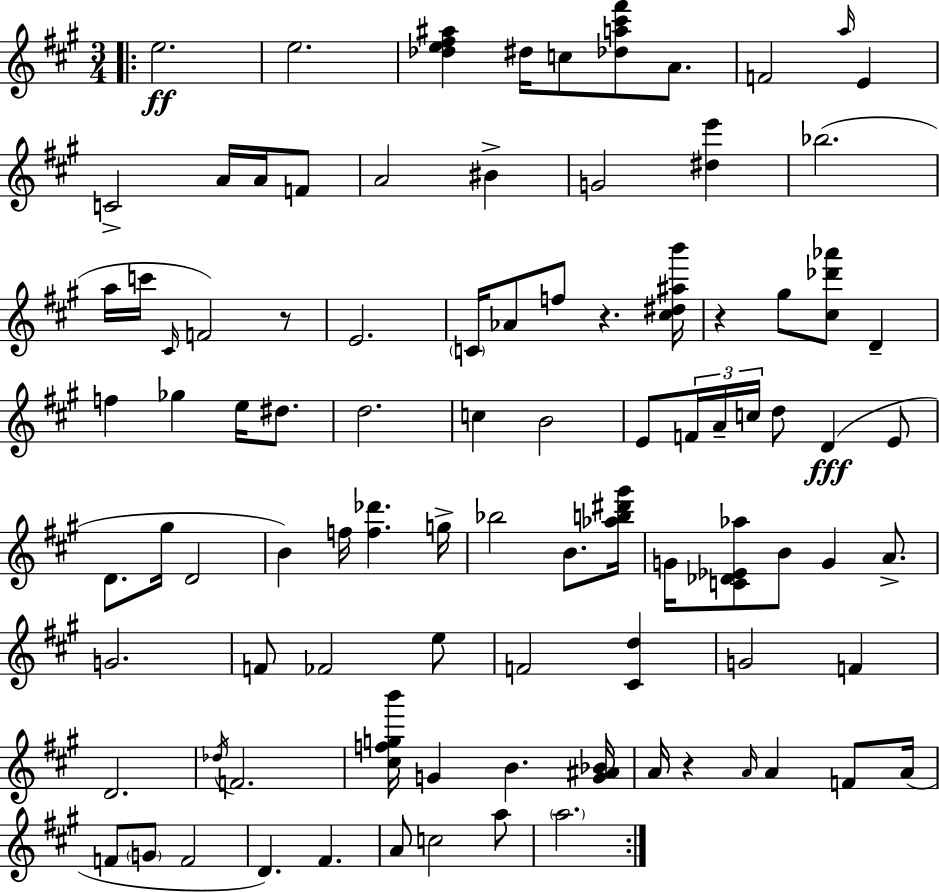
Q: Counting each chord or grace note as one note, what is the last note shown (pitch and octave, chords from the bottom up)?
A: A5